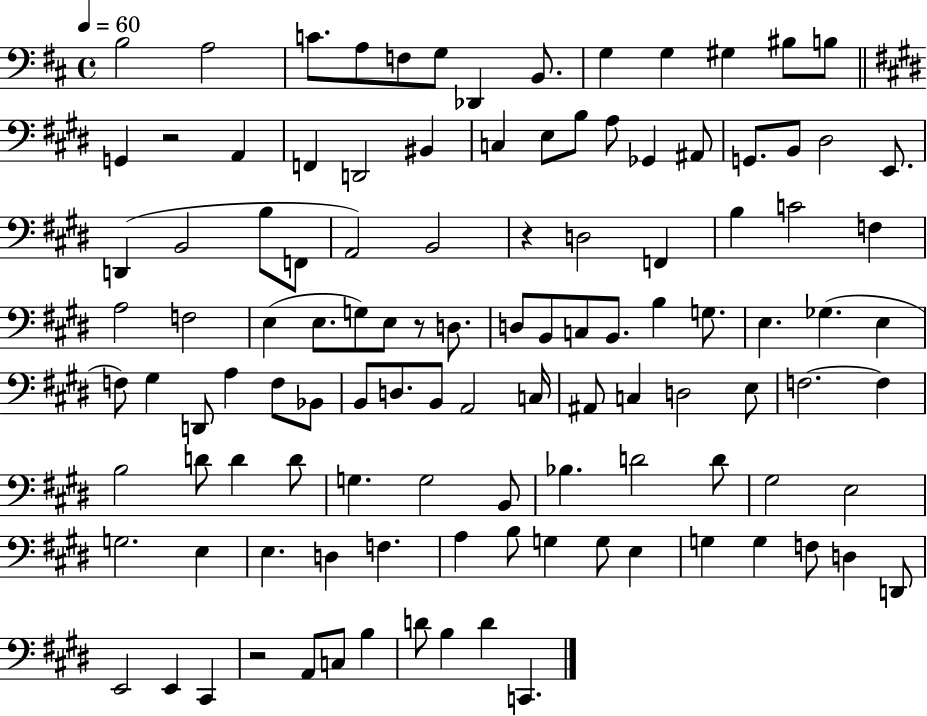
B3/h A3/h C4/e. A3/e F3/e G3/e Db2/q B2/e. G3/q G3/q G#3/q B#3/e B3/e G2/q R/h A2/q F2/q D2/h B#2/q C3/q E3/e B3/e A3/e Gb2/q A#2/e G2/e. B2/e D#3/h E2/e. D2/q B2/h B3/e F2/e A2/h B2/h R/q D3/h F2/q B3/q C4/h F3/q A3/h F3/h E3/q E3/e. G3/e E3/e R/e D3/e. D3/e B2/e C3/e B2/e. B3/q G3/e. E3/q. Gb3/q. E3/q F3/e G#3/q D2/e A3/q F3/e Bb2/e B2/e D3/e. B2/e A2/h C3/s A#2/e C3/q D3/h E3/e F3/h. F3/q B3/h D4/e D4/q D4/e G3/q. G3/h B2/e Bb3/q. D4/h D4/e G#3/h E3/h G3/h. E3/q E3/q. D3/q F3/q. A3/q B3/e G3/q G3/e E3/q G3/q G3/q F3/e D3/q D2/e E2/h E2/q C#2/q R/h A2/e C3/e B3/q D4/e B3/q D4/q C2/q.